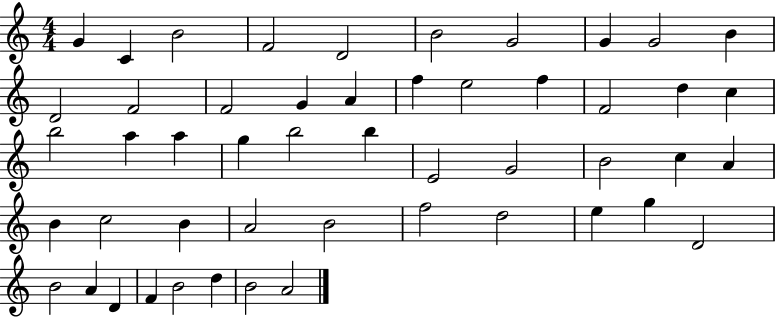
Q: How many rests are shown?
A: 0